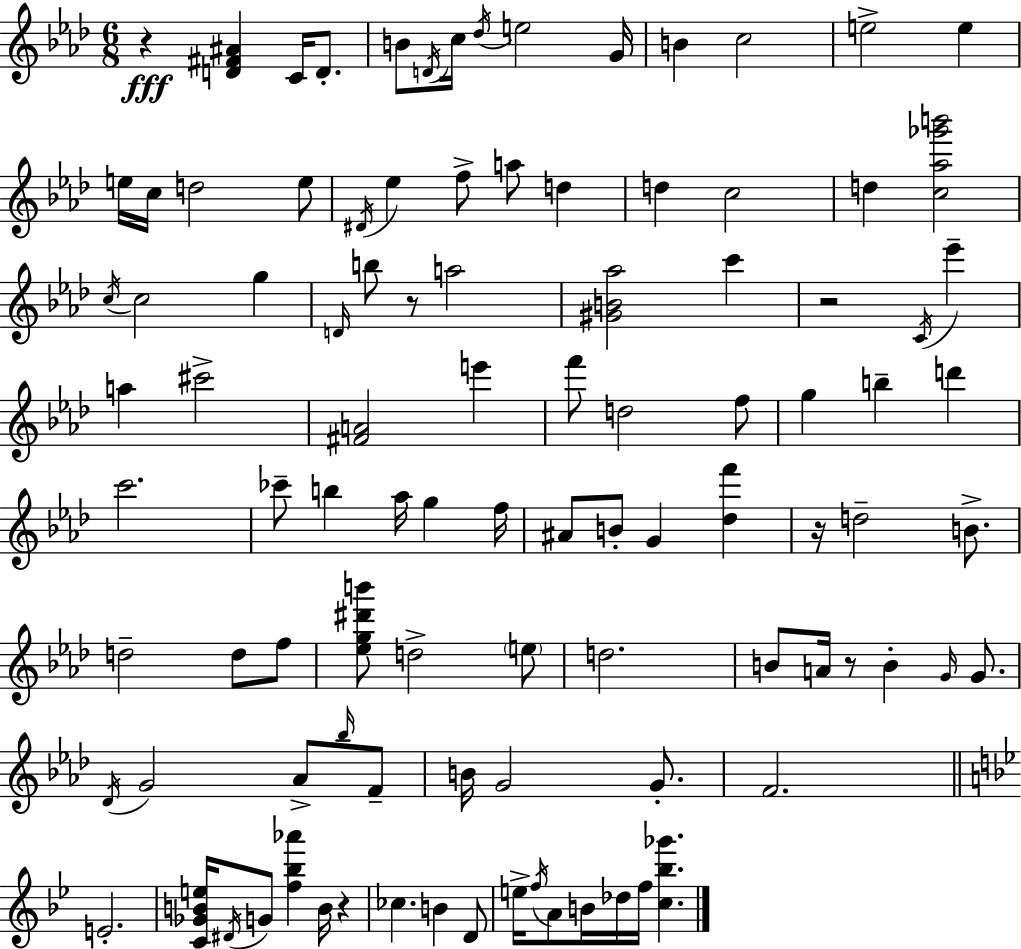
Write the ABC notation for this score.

X:1
T:
M:6/8
L:1/8
K:Ab
!fff!z2 [=D^F^A]2 C/2 .=D3/2 | =B {/=D/2} c/2 {/_d/2} =e4 G/2 | =B2 c4 | !accent!=e4 =e2 |
=e/2 c/2 =d4 =e | {/^D/2} e2 !accent!f =a =d2 | =d2 c4 | =d2 [ca_g'=b']4 |
{/c/2} c4 g2 | {=D/2} =b z =a4 | [^G=Ba]4 c'2 | z4 {/C/2} !tenuto!e'2 |
=a2 !accent!^c'4 | [^F=A]4 =e'2 | f' =d4 f | g2 !tenuto!=b2 =d'2 |
c'6 | !tenuto!_c' =b2 a/2 g2 f/2 | ^A .=B G2 [df']2 | z/2 !tenuto!=d4 !accent!=B3/2 |
!tenuto!=d4 =d f | [eg^d'=b'] !accent!=d4 =e | =d6 | =B =A/2 z .=B2 {G/2} G3/2 |
{/D/2} G4 !accent!A {b/2} !tenuto!F | =B/2 G4 .G3/2 | F6 ||
K:Bb
.=E6 | [C_G=B=e]/2 {/^D/2} =G [f_b_a']2 =B/2 z2 | _c3 =B2 D | !accent!=e/2 {/f/2} A =B/2 _d/2 f/2 [c_b_g']3 |]